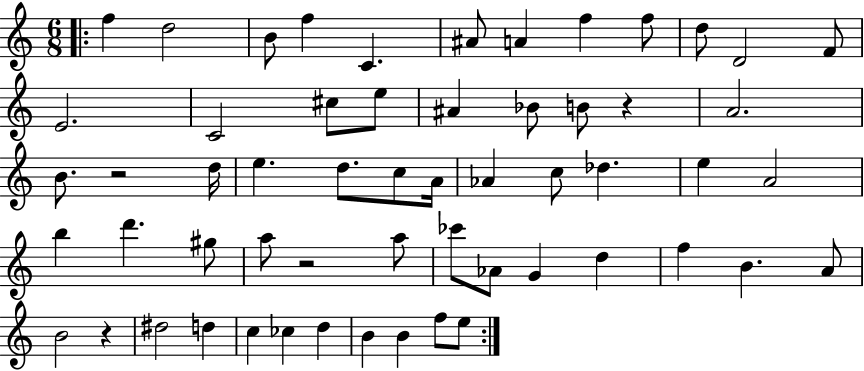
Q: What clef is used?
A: treble